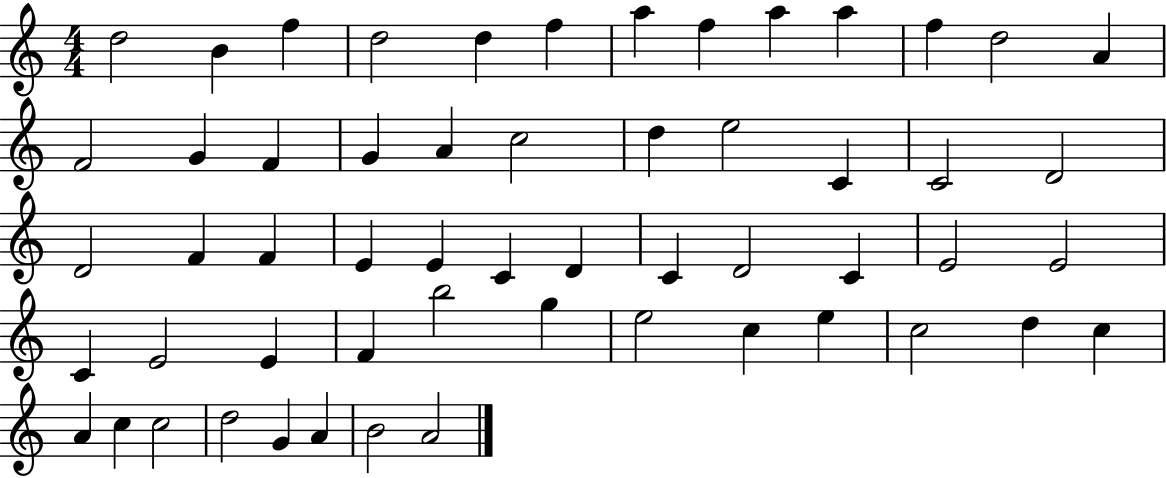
{
  \clef treble
  \numericTimeSignature
  \time 4/4
  \key c \major
  d''2 b'4 f''4 | d''2 d''4 f''4 | a''4 f''4 a''4 a''4 | f''4 d''2 a'4 | \break f'2 g'4 f'4 | g'4 a'4 c''2 | d''4 e''2 c'4 | c'2 d'2 | \break d'2 f'4 f'4 | e'4 e'4 c'4 d'4 | c'4 d'2 c'4 | e'2 e'2 | \break c'4 e'2 e'4 | f'4 b''2 g''4 | e''2 c''4 e''4 | c''2 d''4 c''4 | \break a'4 c''4 c''2 | d''2 g'4 a'4 | b'2 a'2 | \bar "|."
}